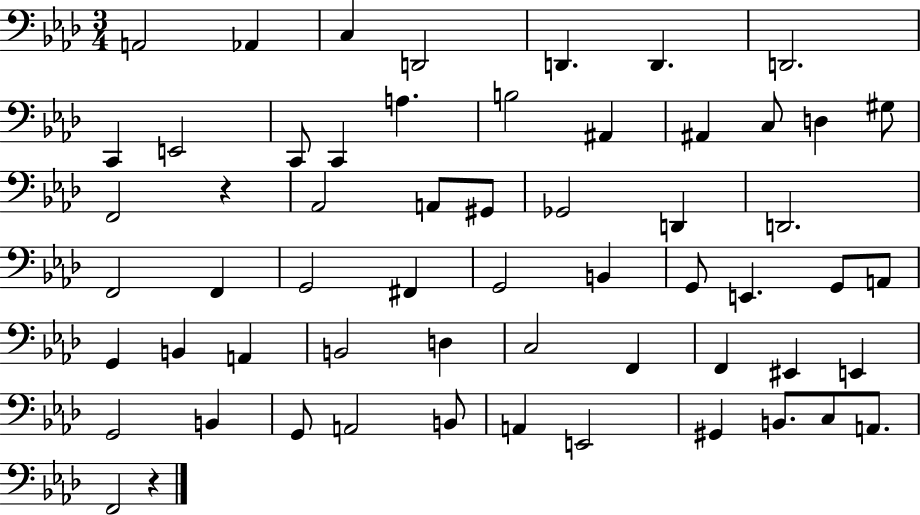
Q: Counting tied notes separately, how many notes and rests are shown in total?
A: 59